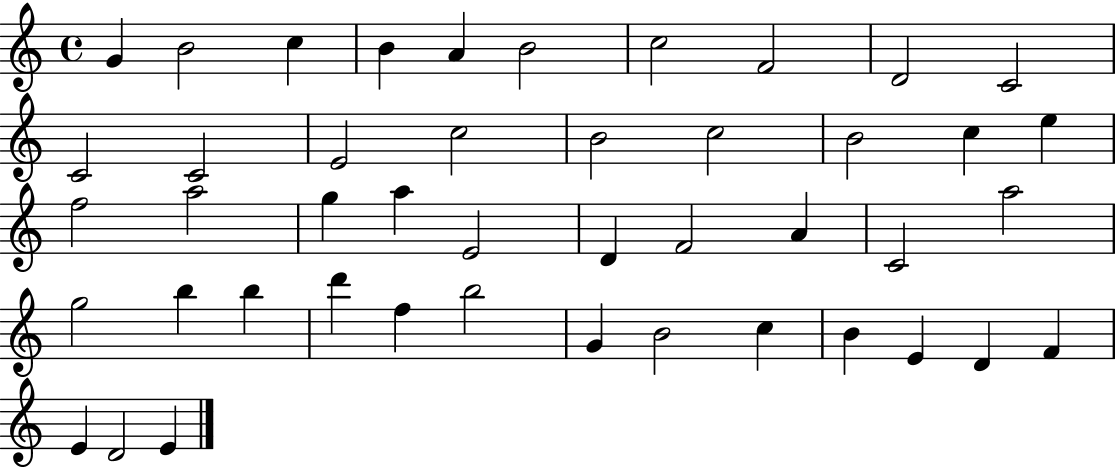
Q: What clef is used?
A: treble